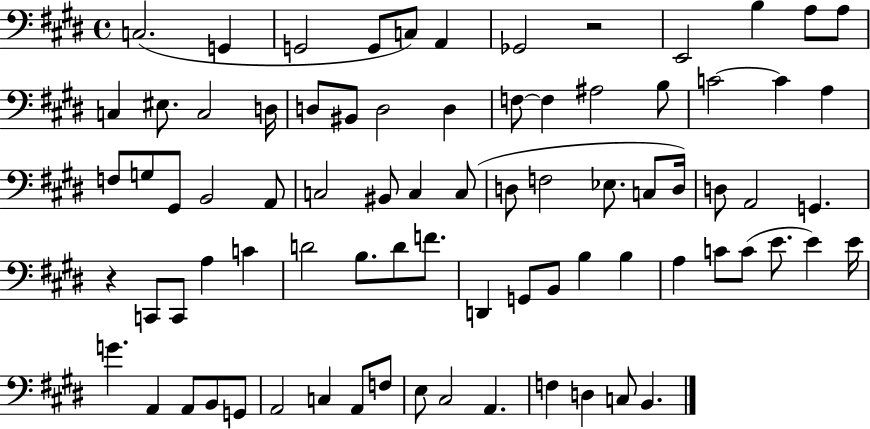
X:1
T:
M:C
L:1/8
K:E clef=bass
(=C,6 =G,,2 | =G,,4 =G,, =C,) A,,2 | _G,,4 z4 | E,,4 B,2 A, A, |
=C,2 ^E,3/2 =C,4 =D,/2 | =D, ^B,, =D,4 =D,2 | =F,- =F,2 ^A,4 B, | =C4- =C2 A,2 |
=F, =G, ^G,, B,,4 A,, | =C,4 ^B,, =C,2 (=C, | =D, =F,4 _E,3/2 =C, =D,/2) | =D, A,,4 =G,,3 |
z2 =C,, =C,, A,2 =C2 | =D4 B,3/2 =D =F3/2 | =D,,2 =G,, B,, B,2 B,2 | A,2 =C (=C E3/2 E2) E/2 |
=G3 A,,2 A,, B,, =G,, | A,,4 =C,2 A,, =F, | E, C,4 A,,3 | =F,2 =D,2 =C, B,,3 |]